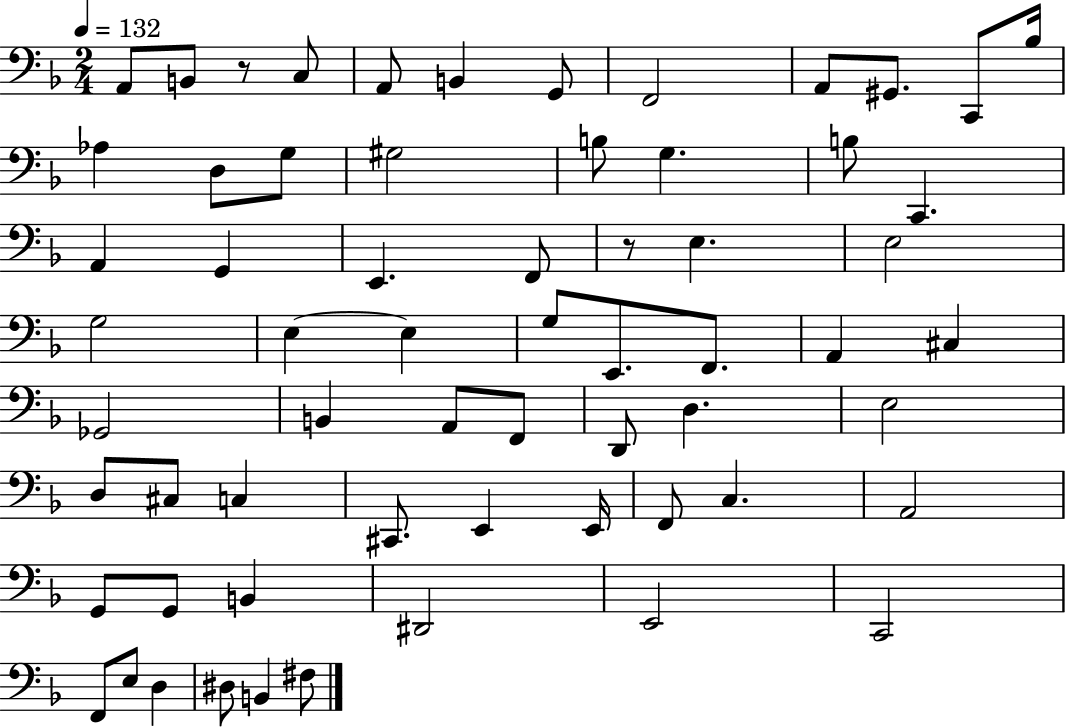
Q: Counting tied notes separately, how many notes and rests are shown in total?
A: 63